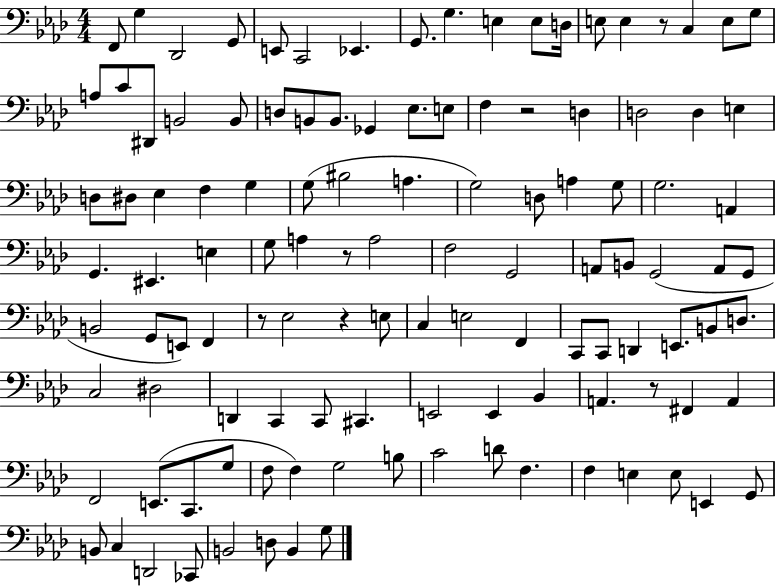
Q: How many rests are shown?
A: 6